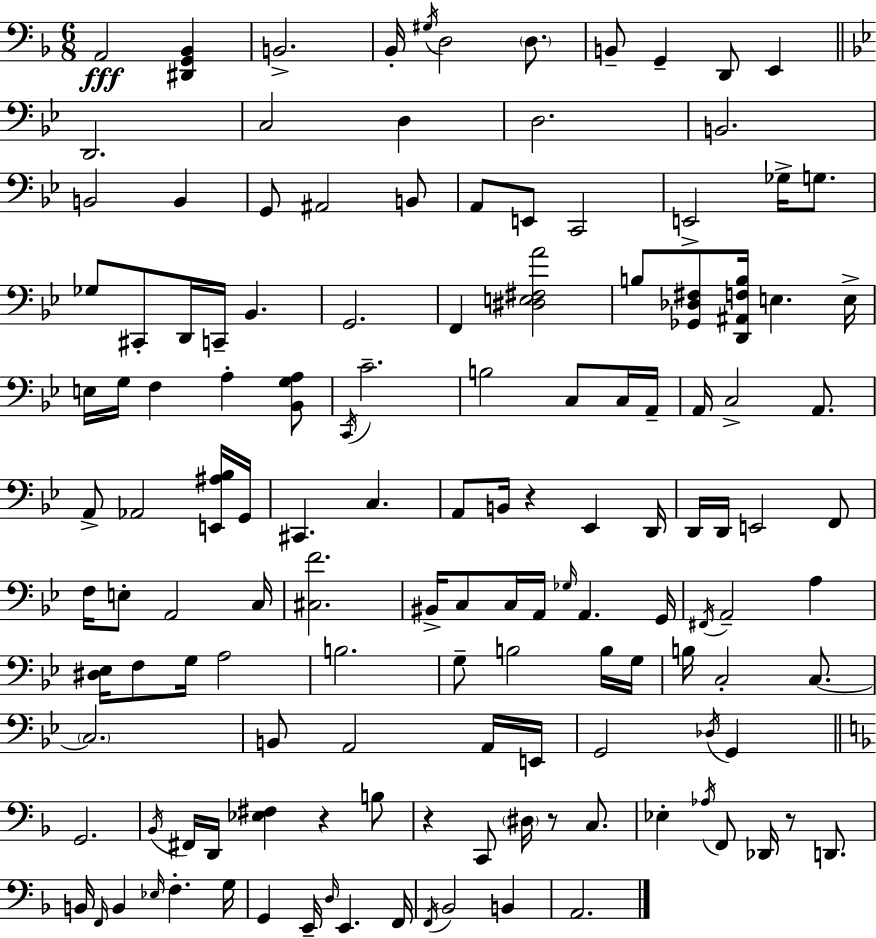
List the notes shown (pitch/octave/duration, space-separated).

A2/h [D#2,G2,Bb2]/q B2/h. Bb2/s {G#3/s} D3/h D3/e. B2/e G2/q D2/e E2/q D2/h. C3/h D3/q D3/h. B2/h. B2/h B2/q G2/e A#2/h B2/e A2/e E2/e C2/h E2/h Gb3/s G3/e. Gb3/e C#2/e D2/s C2/s Bb2/q. G2/h. F2/q [D#3,E3,F#3,A4]/h B3/e [Gb2,Db3,F#3]/e [D2,A#2,F3,B3]/s E3/q. E3/s E3/s G3/s F3/q A3/q [Bb2,G3,A3]/e {C2/s} C4/h. B3/h C3/e C3/s A2/s A2/s C3/h A2/e. A2/e Ab2/h [E2,A#3,Bb3]/s G2/s C#2/q. C3/q. A2/e B2/s R/q Eb2/q D2/s D2/s D2/s E2/h F2/e F3/s E3/e A2/h C3/s [C#3,F4]/h. B#2/s C3/e C3/s A2/s {Gb3/s} A2/q. G2/s {F#2/s} A2/h A3/q [D#3,Eb3]/s F3/e G3/s A3/h B3/h. G3/e B3/h B3/s G3/s B3/s C3/h C3/e. C3/h. B2/e A2/h A2/s E2/s G2/h {Db3/s} G2/q G2/h. {Bb2/s} F#2/s D2/s [Eb3,F#3]/q R/q B3/e R/q C2/e D#3/s R/e C3/e. Eb3/q {Ab3/s} F2/e Db2/s R/e D2/e. B2/s {F2/s} B2/q {Eb3/s} F3/q. G3/s G2/q E2/s {D3/s} E2/q. F2/s {F2/s} Bb2/h B2/q A2/h.